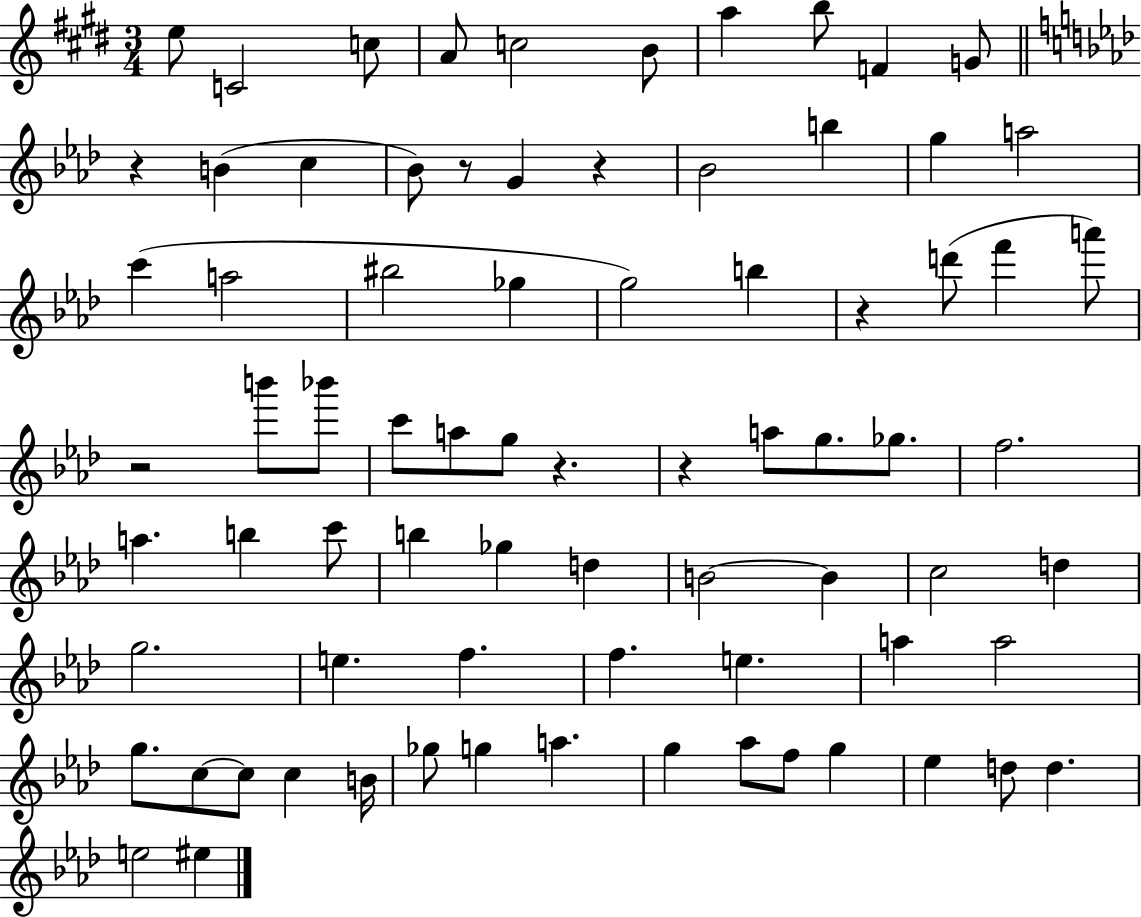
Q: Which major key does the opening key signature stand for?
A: E major